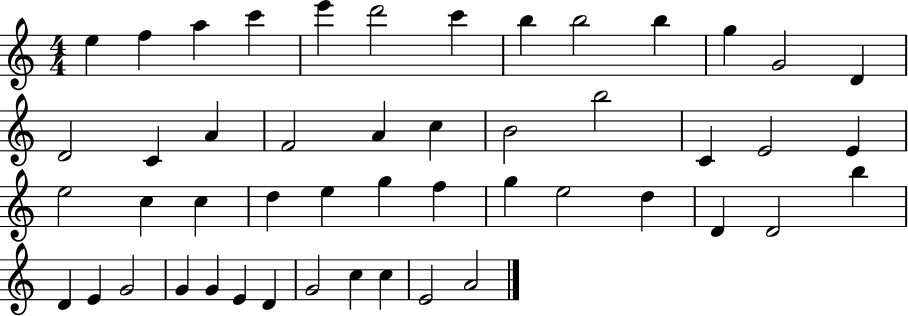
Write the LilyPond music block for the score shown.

{
  \clef treble
  \numericTimeSignature
  \time 4/4
  \key c \major
  e''4 f''4 a''4 c'''4 | e'''4 d'''2 c'''4 | b''4 b''2 b''4 | g''4 g'2 d'4 | \break d'2 c'4 a'4 | f'2 a'4 c''4 | b'2 b''2 | c'4 e'2 e'4 | \break e''2 c''4 c''4 | d''4 e''4 g''4 f''4 | g''4 e''2 d''4 | d'4 d'2 b''4 | \break d'4 e'4 g'2 | g'4 g'4 e'4 d'4 | g'2 c''4 c''4 | e'2 a'2 | \break \bar "|."
}